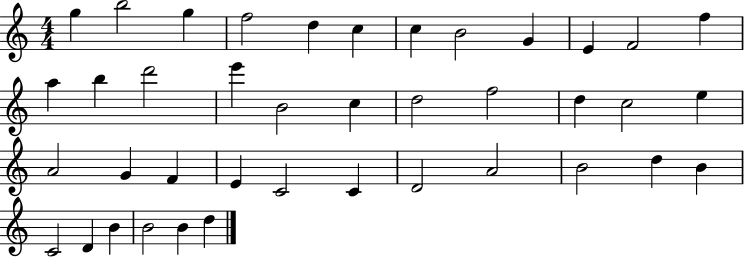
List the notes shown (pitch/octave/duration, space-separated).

G5/q B5/h G5/q F5/h D5/q C5/q C5/q B4/h G4/q E4/q F4/h F5/q A5/q B5/q D6/h E6/q B4/h C5/q D5/h F5/h D5/q C5/h E5/q A4/h G4/q F4/q E4/q C4/h C4/q D4/h A4/h B4/h D5/q B4/q C4/h D4/q B4/q B4/h B4/q D5/q